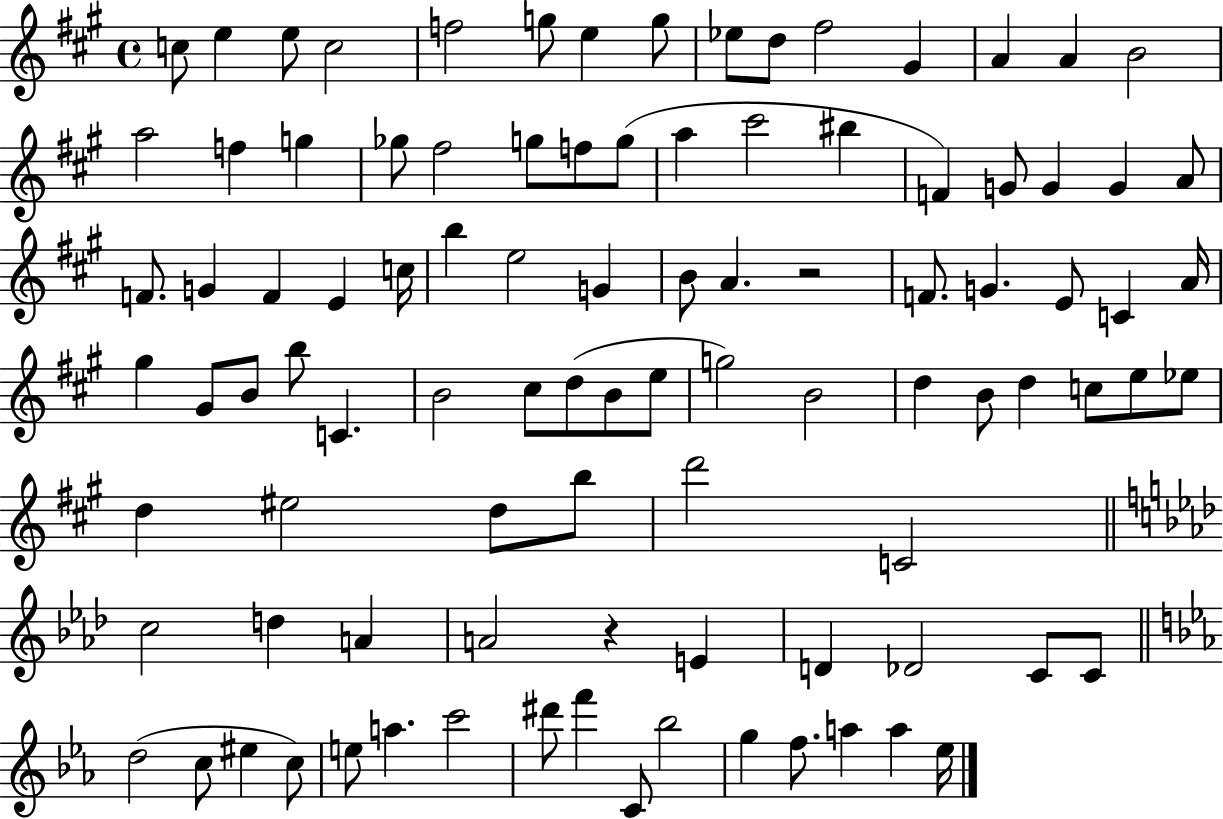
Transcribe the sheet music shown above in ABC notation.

X:1
T:
M:C
L:1/8
K:A
=c e2 e =c4 | =f4 =g e2 =g | _e d f4 G2 | A2 A2 B4 |
a4 =f2 =g2 | _g f4 =g =f (=g | a2 c'4 ^b2 | =F2) =G =G2 =G2 A |
=F3/2 =G2 =F2 E2 =c/2 | b2 e4 =G2 | B A3 z4 | =F3/2 =G3 E =C2 A/2 |
g2 G B b =C3 | B4 c (d B e | =g4) B4 | d2 B d2 =c e _e |
d2 ^e4 d b | d'4 =C4 ||
K:Ab
c4 =d2 =A2 | =A4 z2 =E2 | =D2 _D4 C C ||
K:Cm
(d4 c ^e2 c) | =e =a3 c'4 | ^d' f'2 C b4 | g2 f3/2 =a2 =a2 e/2 |]